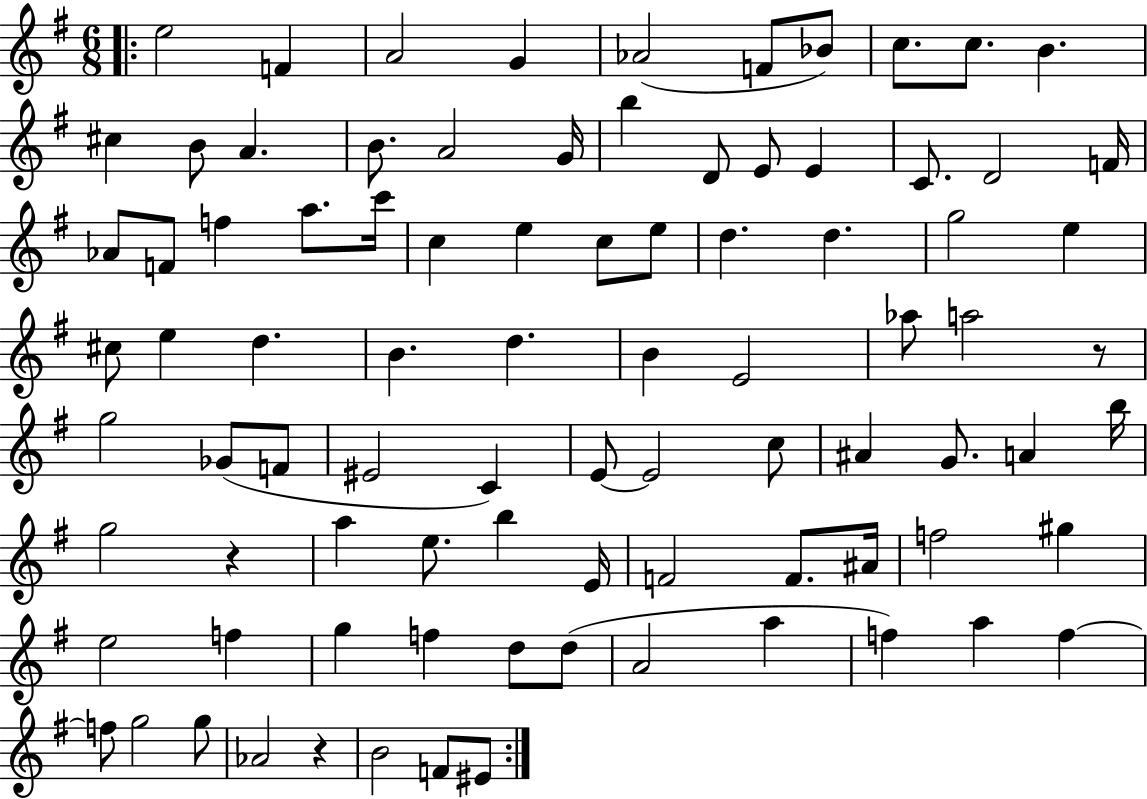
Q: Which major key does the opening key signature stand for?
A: G major